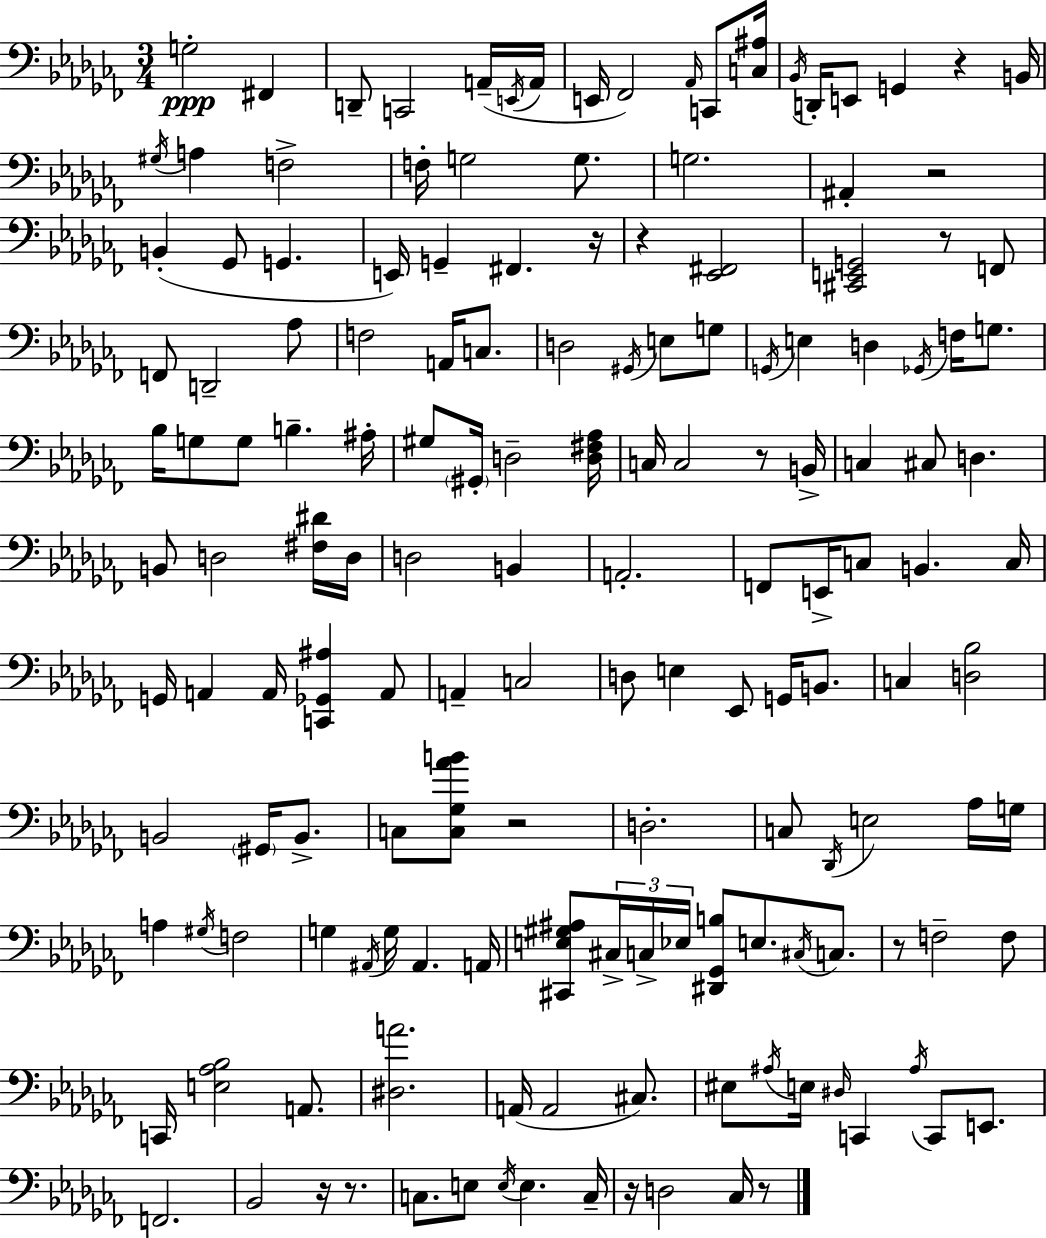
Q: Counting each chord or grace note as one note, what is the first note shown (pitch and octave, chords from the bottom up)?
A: G3